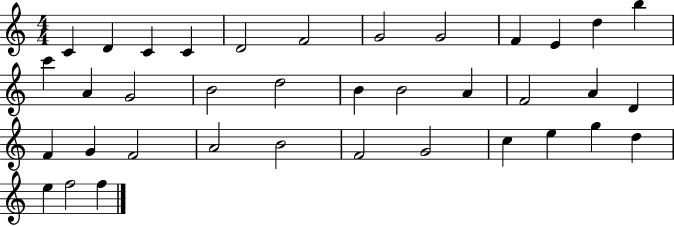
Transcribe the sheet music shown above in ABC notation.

X:1
T:
M:4/4
L:1/8
K:C
C2 D2 C2 C2 | D4 F4 | G4 G4 | F2 E2 d2 b2 |
c'2 A2 G4 | B4 d4 | B2 B4 A2 | F4 A2 D2 |
F2 G2 F4 | A4 B4 | F4 G4 | c2 e2 g2 d2 |
e2 f4 f2 |]